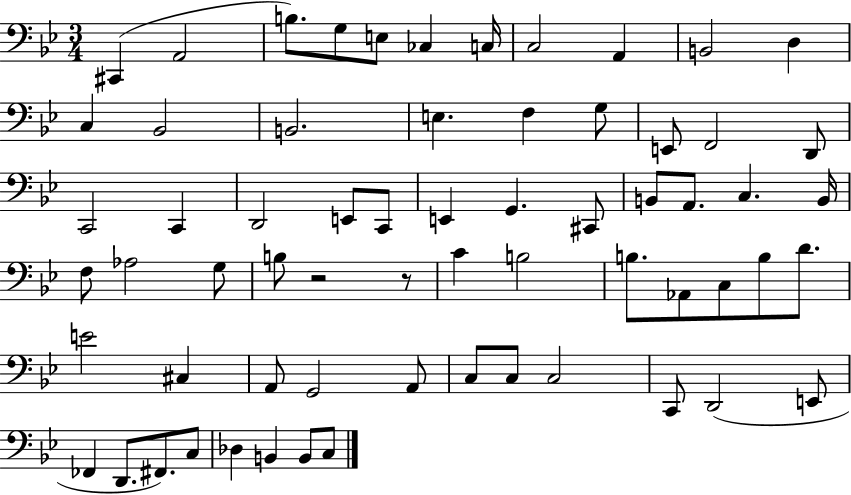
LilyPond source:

{
  \clef bass
  \numericTimeSignature
  \time 3/4
  \key bes \major
  cis,4( a,2 | b8.) g8 e8 ces4 c16 | c2 a,4 | b,2 d4 | \break c4 bes,2 | b,2. | e4. f4 g8 | e,8 f,2 d,8 | \break c,2 c,4 | d,2 e,8 c,8 | e,4 g,4. cis,8 | b,8 a,8. c4. b,16 | \break f8 aes2 g8 | b8 r2 r8 | c'4 b2 | b8. aes,8 c8 b8 d'8. | \break e'2 cis4 | a,8 g,2 a,8 | c8 c8 c2 | c,8 d,2( e,8 | \break fes,4 d,8. fis,8.) c8 | des4 b,4 b,8 c8 | \bar "|."
}